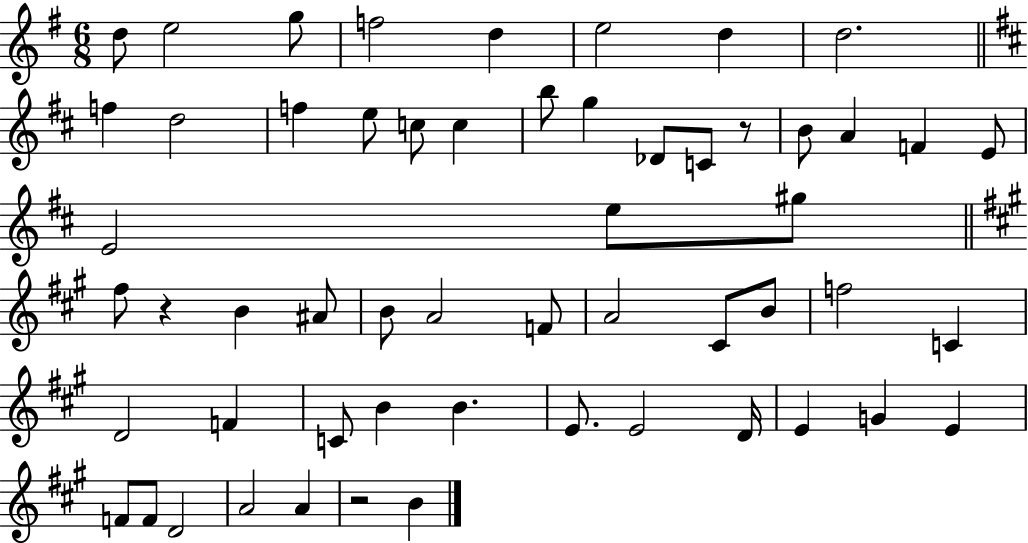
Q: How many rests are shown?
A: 3